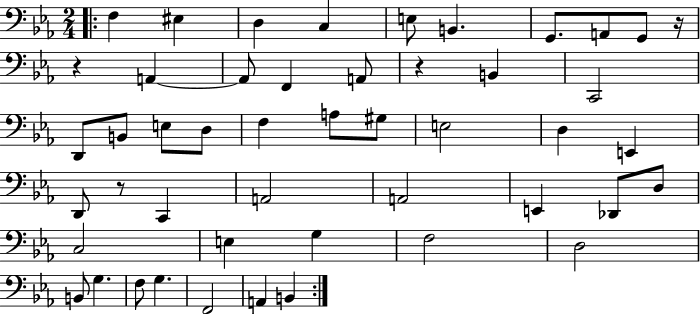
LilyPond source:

{
  \clef bass
  \numericTimeSignature
  \time 2/4
  \key ees \major
  \repeat volta 2 { \bar ".|:" f4 eis4 | d4 c4 | e8 b,4. | g,8. a,8 g,8 r16 | \break r4 a,4~ | a,8 f,4 a,8 | r4 b,4 | c,2 | \break d,8 b,8 e8 d8 | f4 a8 gis8 | e2 | d4 e,4 | \break d,8 r8 c,4 | a,2 | a,2 | e,4 des,8 d8 | \break c2 | e4 g4 | f2 | d2 | \break b,8 g4. | f8 g4. | f,2 | a,4 b,4 | \break }
}